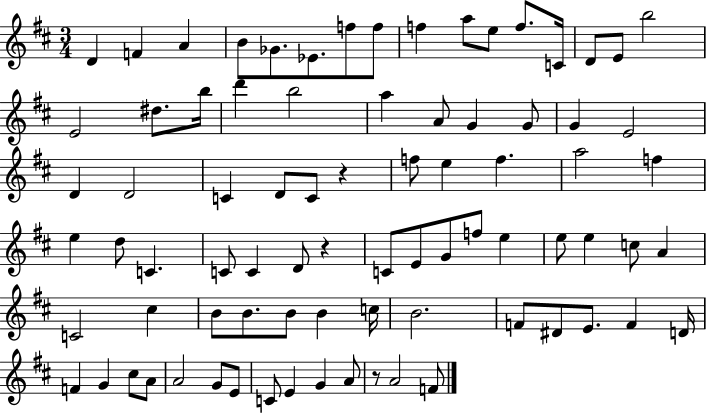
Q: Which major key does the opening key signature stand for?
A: D major